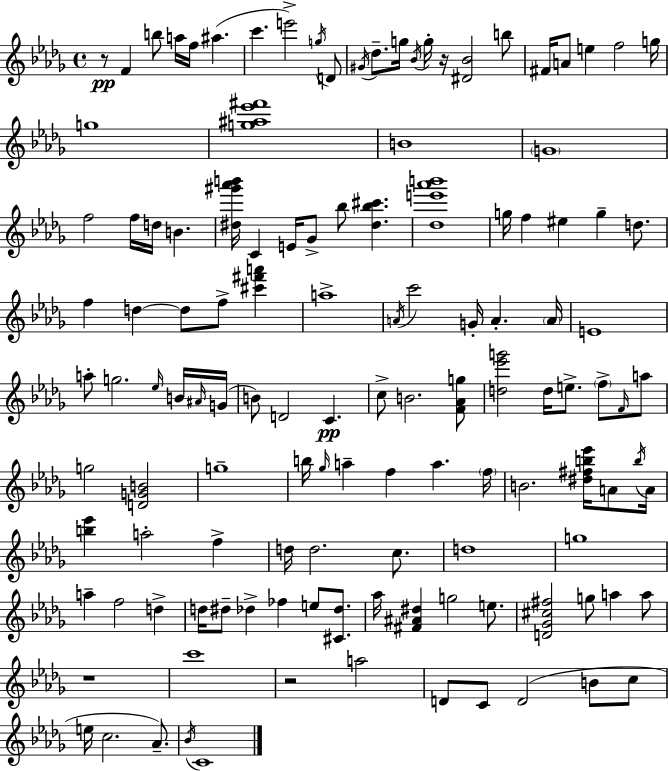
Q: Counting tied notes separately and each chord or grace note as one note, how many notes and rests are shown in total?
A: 126